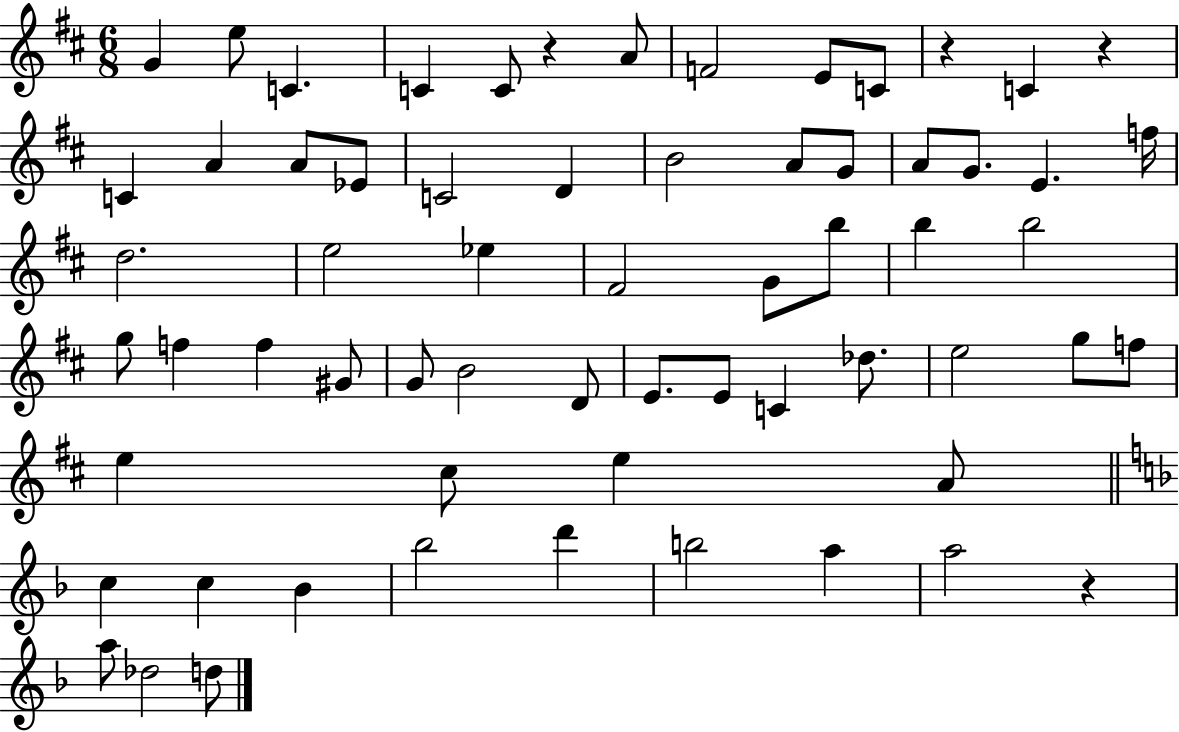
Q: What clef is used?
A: treble